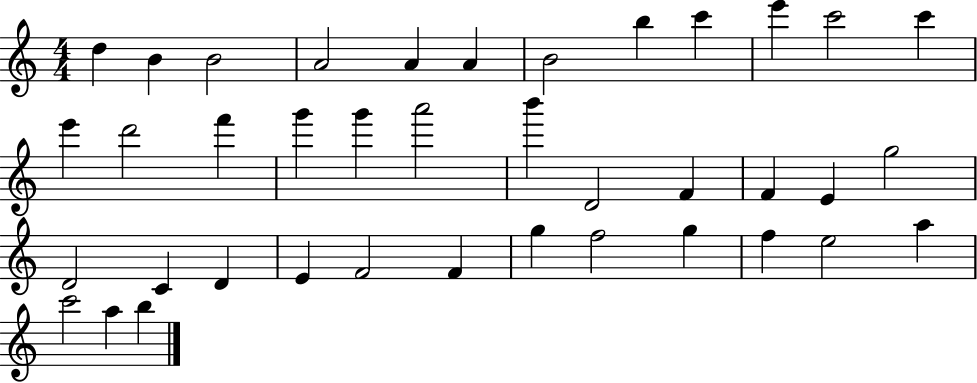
X:1
T:
M:4/4
L:1/8
K:C
d2 B2 B4 | A4 A2 A2 | B4 b2 c'2 | e'2 c'4 c'2 |
e'2 d'4 f'2 | g'2 g'2 a'4 | b'2 D4 F2 | F2 E2 g4 |
D4 C2 D2 | E2 F4 F2 | g2 f4 g2 | f2 e4 a2 |
c'4 a2 b2 |]